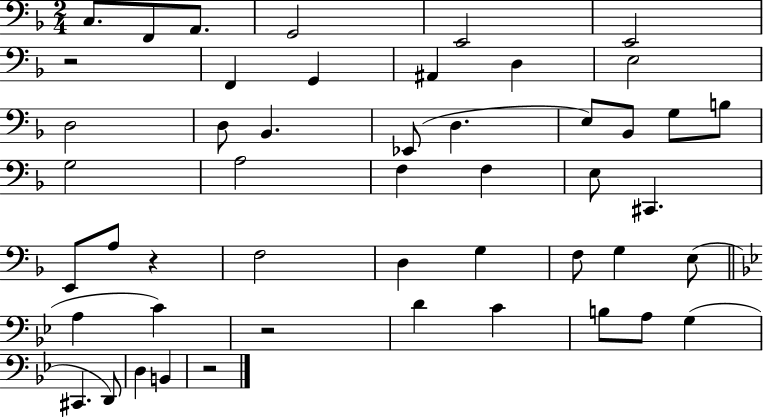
X:1
T:
M:2/4
L:1/8
K:F clef=bass
C,3/2 F,, A,,3/2 | G,,4 | E,,4 | E,,4 |
z4 | F,,2 G,,2 | ^A,,2 D,2 | E,4 |
D,4 | D, B,,3 | (_E,, D,3 | E,) B,, G, =B, |
G,4 | A,4 | F,2 F,2 | E, ^C,,3 |
E,, A, z2 | F,4 | D,2 G,2 | F, G,2 (E, ||
K:Bb clef=bass
A,2 C2) | z4 | D2 C2 | =B, A, (G,2 |
^C,,3 D,,) | D,2 =B,,2 | z4 |]